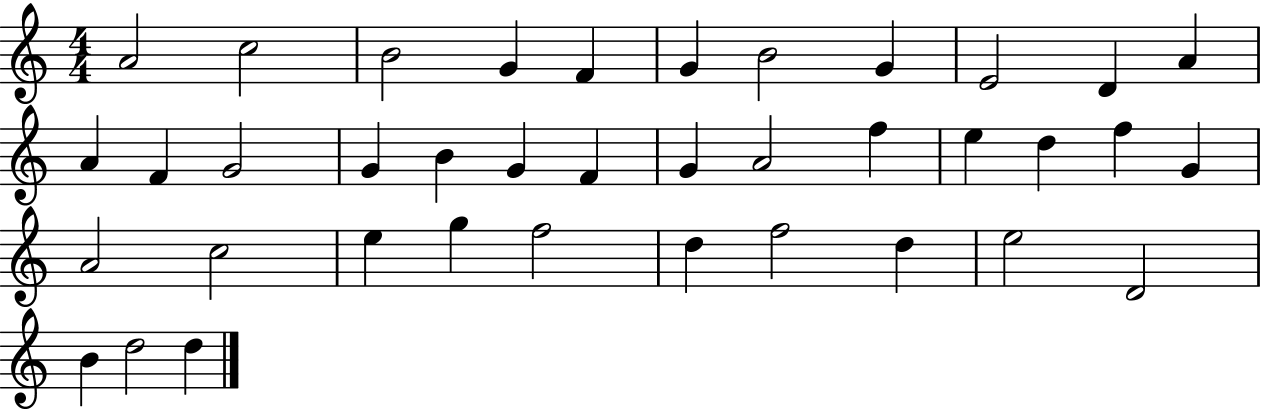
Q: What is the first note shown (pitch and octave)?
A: A4